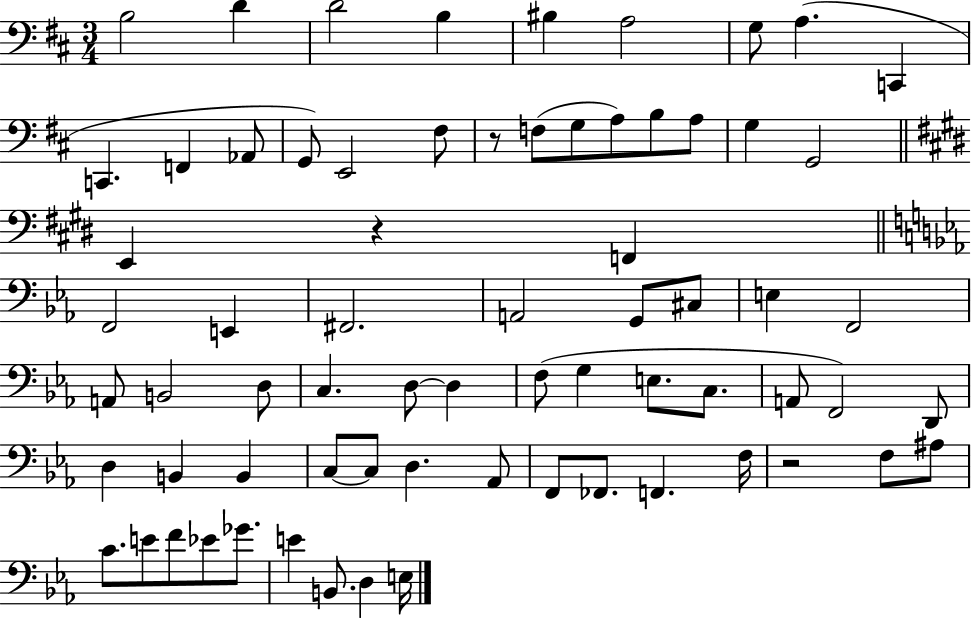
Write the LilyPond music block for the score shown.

{
  \clef bass
  \numericTimeSignature
  \time 3/4
  \key d \major
  b2 d'4 | d'2 b4 | bis4 a2 | g8 a4.( c,4 | \break c,4. f,4 aes,8 | g,8) e,2 fis8 | r8 f8( g8 a8) b8 a8 | g4 g,2 | \break \bar "||" \break \key e \major e,4 r4 f,4 | \bar "||" \break \key c \minor f,2 e,4 | fis,2. | a,2 g,8 cis8 | e4 f,2 | \break a,8 b,2 d8 | c4. d8~ d4 | f8( g4 e8. c8. | a,8 f,2) d,8 | \break d4 b,4 b,4 | c8~ c8 d4. aes,8 | f,8 fes,8. f,4. f16 | r2 f8 ais8 | \break c'8. e'8 f'8 ees'8 ges'8. | e'4 b,8. d4 e16 | \bar "|."
}